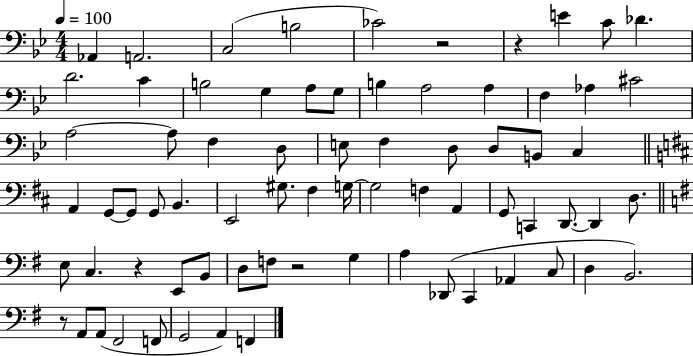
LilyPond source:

{
  \clef bass
  \numericTimeSignature
  \time 4/4
  \key bes \major
  \tempo 4 = 100
  aes,4 a,2. | c2( b2 | ces'2) r2 | r4 e'4 c'8 des'4. | \break d'2. c'4 | b2 g4 a8 g8 | b4 a2 a4 | f4 aes4 cis'2 | \break a2~ a8 f4 d8 | e8 f4 d8 d8 b,8 c4 | \bar "||" \break \key b \minor a,4 g,8~ g,8 g,8 b,4. | e,2 gis8. fis4 g16~ | g2 f4 a,4 | g,8 c,4 d,8.~ d,4 d8. | \break \bar "||" \break \key g \major e8 c4. r4 e,8 b,8 | d8 f8 r2 g4 | a4 des,8( c,4 aes,4 c8 | d4 b,2.) | \break r8 a,8 a,8( fis,2 f,8 | g,2 a,4) f,4 | \bar "|."
}